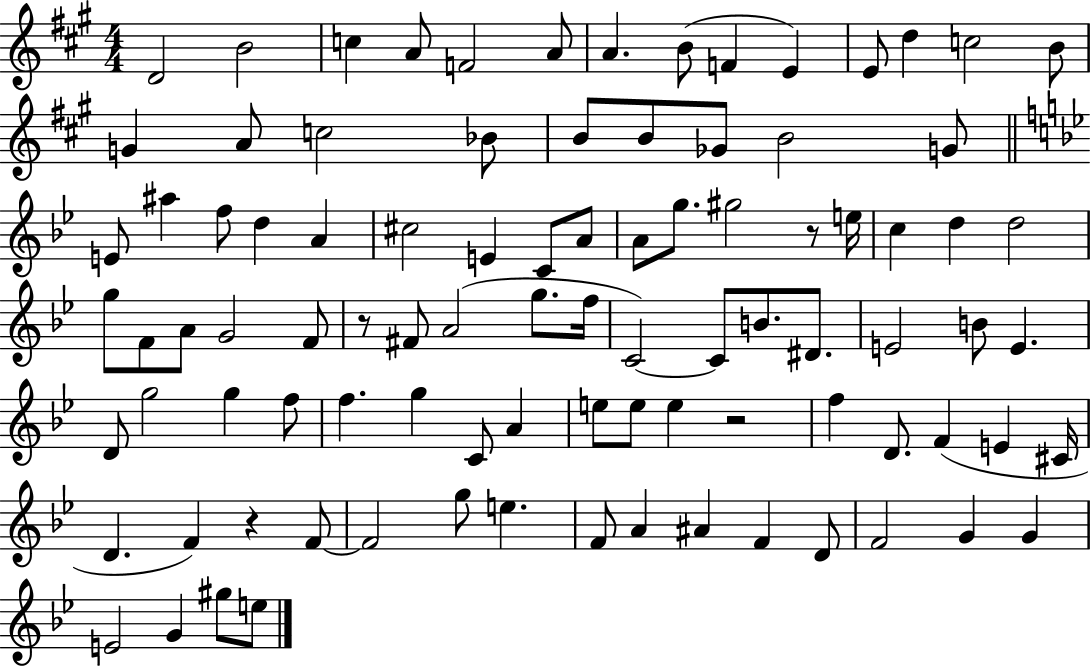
D4/h B4/h C5/q A4/e F4/h A4/e A4/q. B4/e F4/q E4/q E4/e D5/q C5/h B4/e G4/q A4/e C5/h Bb4/e B4/e B4/e Gb4/e B4/h G4/e E4/e A#5/q F5/e D5/q A4/q C#5/h E4/q C4/e A4/e A4/e G5/e. G#5/h R/e E5/s C5/q D5/q D5/h G5/e F4/e A4/e G4/h F4/e R/e F#4/e A4/h G5/e. F5/s C4/h C4/e B4/e. D#4/e. E4/h B4/e E4/q. D4/e G5/h G5/q F5/e F5/q. G5/q C4/e A4/q E5/e E5/e E5/q R/h F5/q D4/e. F4/q E4/q C#4/s D4/q. F4/q R/q F4/e F4/h G5/e E5/q. F4/e A4/q A#4/q F4/q D4/e F4/h G4/q G4/q E4/h G4/q G#5/e E5/e